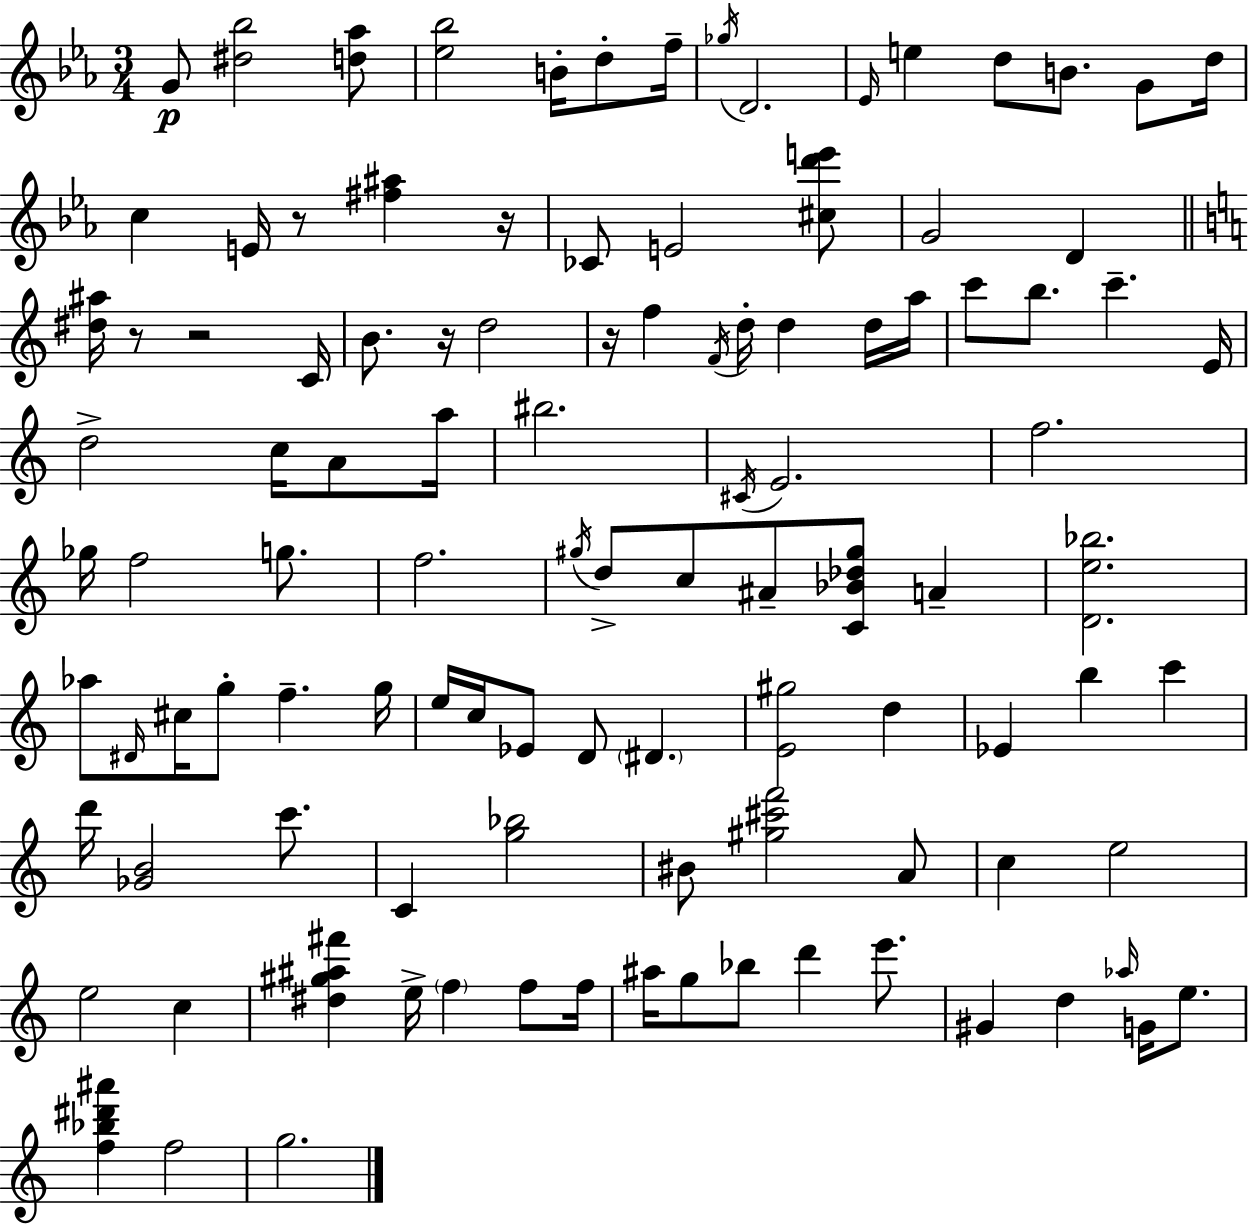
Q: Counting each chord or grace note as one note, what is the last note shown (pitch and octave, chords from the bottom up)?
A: G5